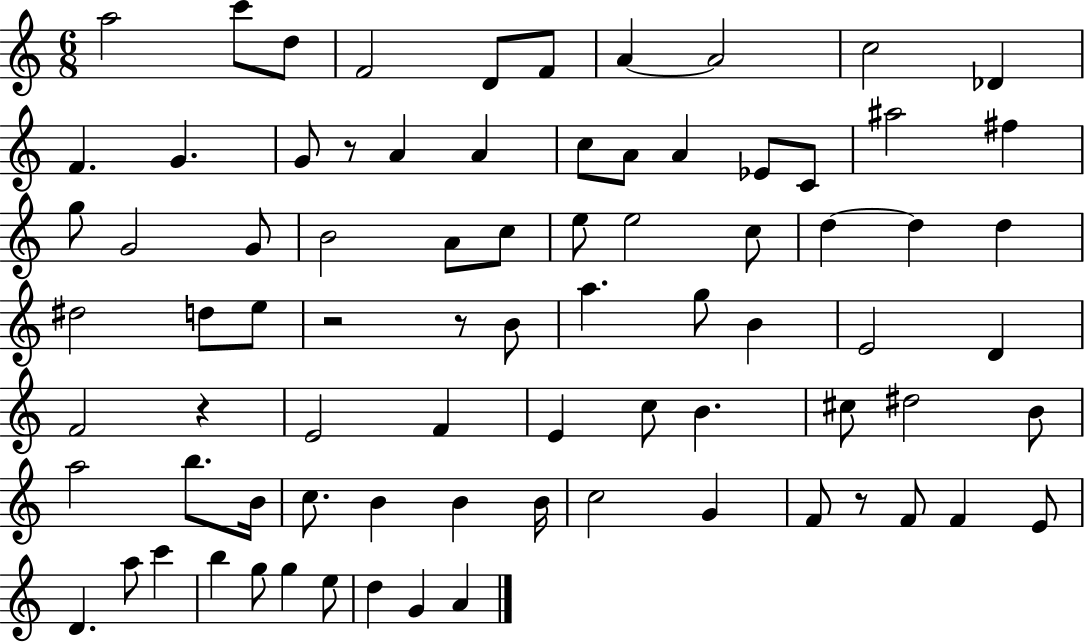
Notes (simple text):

A5/h C6/e D5/e F4/h D4/e F4/e A4/q A4/h C5/h Db4/q F4/q. G4/q. G4/e R/e A4/q A4/q C5/e A4/e A4/q Eb4/e C4/e A#5/h F#5/q G5/e G4/h G4/e B4/h A4/e C5/e E5/e E5/h C5/e D5/q D5/q D5/q D#5/h D5/e E5/e R/h R/e B4/e A5/q. G5/e B4/q E4/h D4/q F4/h R/q E4/h F4/q E4/q C5/e B4/q. C#5/e D#5/h B4/e A5/h B5/e. B4/s C5/e. B4/q B4/q B4/s C5/h G4/q F4/e R/e F4/e F4/q E4/e D4/q. A5/e C6/q B5/q G5/e G5/q E5/e D5/q G4/q A4/q